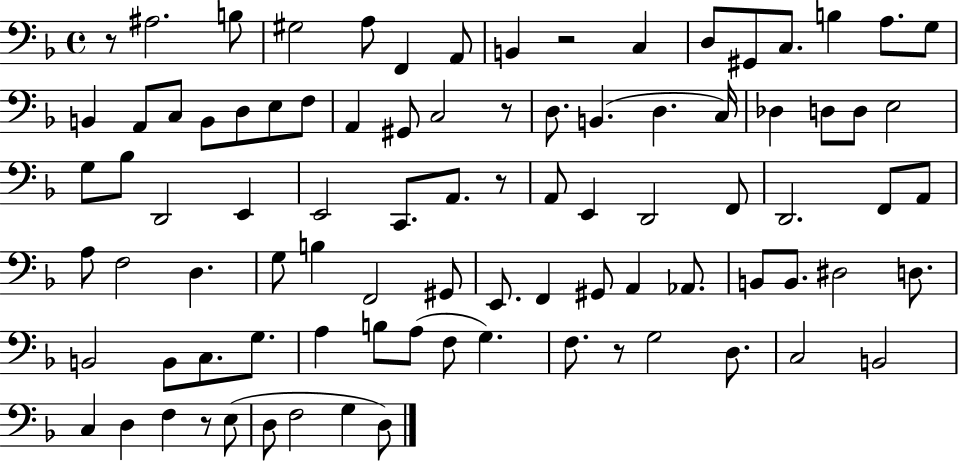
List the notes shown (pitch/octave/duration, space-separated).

R/e A#3/h. B3/e G#3/h A3/e F2/q A2/e B2/q R/h C3/q D3/e G#2/e C3/e. B3/q A3/e. G3/e B2/q A2/e C3/e B2/e D3/e E3/e F3/e A2/q G#2/e C3/h R/e D3/e. B2/q. D3/q. C3/s Db3/q D3/e D3/e E3/h G3/e Bb3/e D2/h E2/q E2/h C2/e. A2/e. R/e A2/e E2/q D2/h F2/e D2/h. F2/e A2/e A3/e F3/h D3/q. G3/e B3/q F2/h G#2/e E2/e. F2/q G#2/e A2/q Ab2/e. B2/e B2/e. D#3/h D3/e. B2/h B2/e C3/e. G3/e. A3/q B3/e A3/e F3/e G3/q. F3/e. R/e G3/h D3/e. C3/h B2/h C3/q D3/q F3/q R/e E3/e D3/e F3/h G3/q D3/e